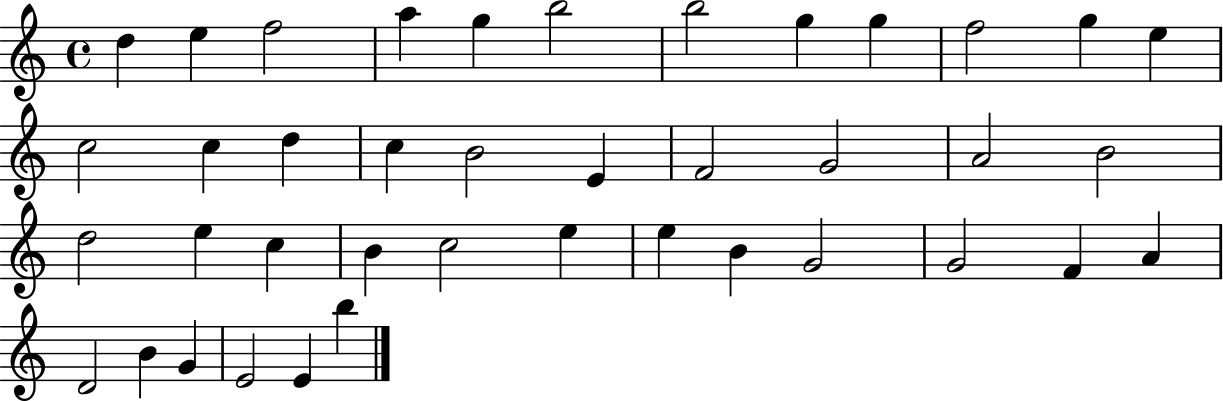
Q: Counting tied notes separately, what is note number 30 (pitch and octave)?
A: B4